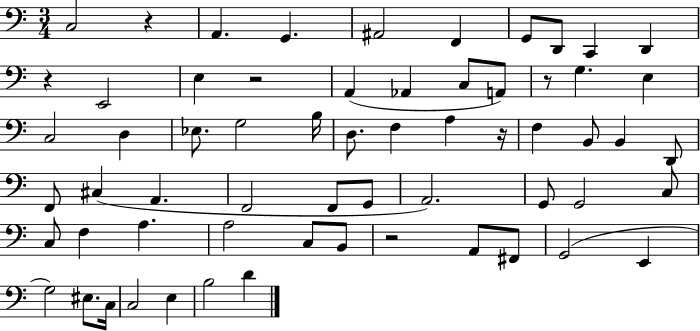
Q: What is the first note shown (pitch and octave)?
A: C3